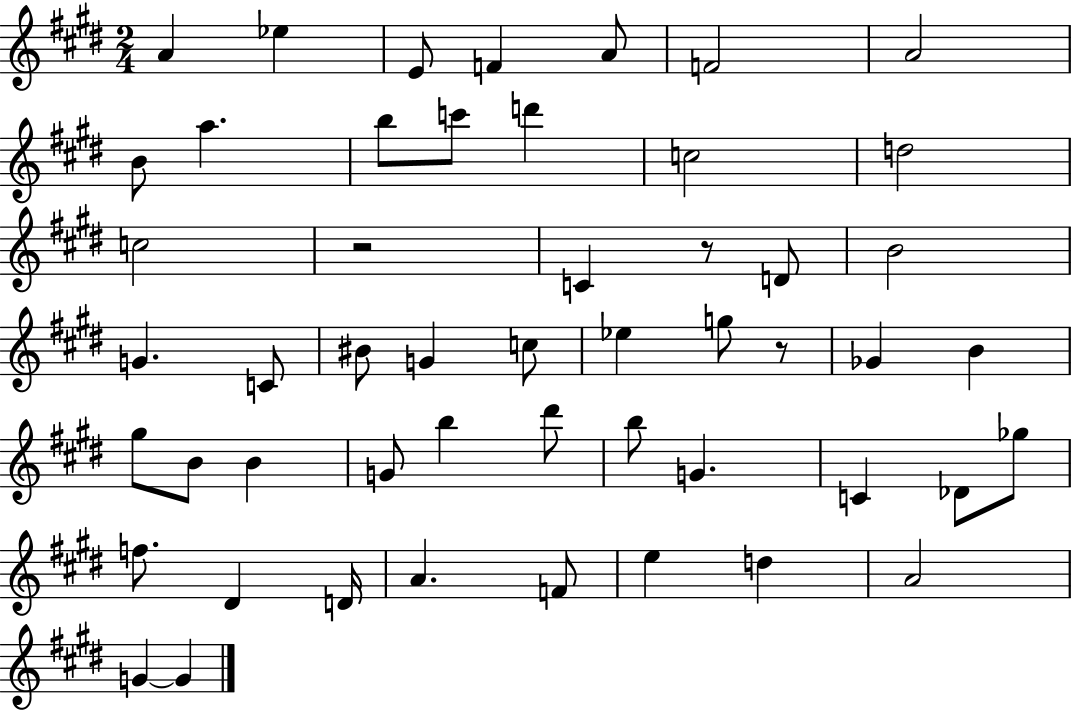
{
  \clef treble
  \numericTimeSignature
  \time 2/4
  \key e \major
  a'4 ees''4 | e'8 f'4 a'8 | f'2 | a'2 | \break b'8 a''4. | b''8 c'''8 d'''4 | c''2 | d''2 | \break c''2 | r2 | c'4 r8 d'8 | b'2 | \break g'4. c'8 | bis'8 g'4 c''8 | ees''4 g''8 r8 | ges'4 b'4 | \break gis''8 b'8 b'4 | g'8 b''4 dis'''8 | b''8 g'4. | c'4 des'8 ges''8 | \break f''8. dis'4 d'16 | a'4. f'8 | e''4 d''4 | a'2 | \break g'4~ g'4 | \bar "|."
}